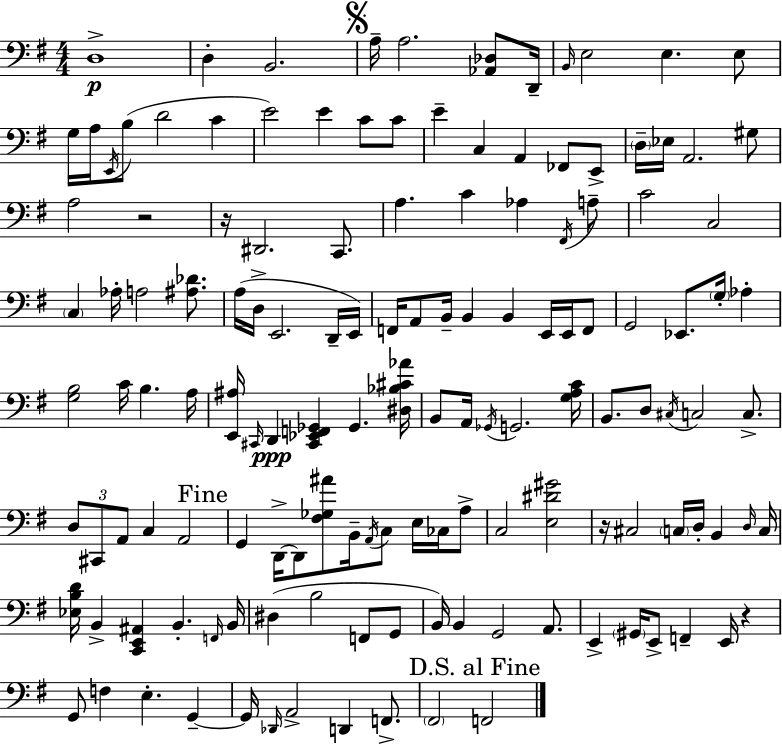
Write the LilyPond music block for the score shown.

{
  \clef bass
  \numericTimeSignature
  \time 4/4
  \key e \minor
  d1->\p | d4-. b,2. | \mark \markup { \musicglyph "scripts.segno" } a16-- a2. <aes, des>8 d,16-- | \grace { b,16 } e2 e4. e8 | \break g16 a16 \acciaccatura { e,16 }( b8 d'2 c'4 | e'2) e'4 c'8 c'8 | e'4-- c4 a,4 fes,8 e,8-> | \parenthesize d16-- ees16 a,2. gis8 | \break a2 r2 | r16 dis,2. c,8. | a4. c'4 aes4 \acciaccatura { fis,16 } a8-- | c'2 c2 | \break \parenthesize c4 aes16-. a2 <ais des'>8. | a16( d16-> e,2. d,16-- e,16) | f,16 a,8 b,16-- b,4 b,4 e,16 e,16 f,8 | g,2 ees,8. \parenthesize g16-. aes4-. | \break <g b>2 c'16 b4. a16 | <e, ais>16 \grace { cis,16 } d,4\ppp <cis, ees, f, ges,>4 ges,4. <dis bes cis' aes'>16 | b,8 a,16 \acciaccatura { ges,16 } g,2. <g a c'>16 | b,8. d8 \acciaccatura { cis16 } c2 c8.-> | \break \tuplet 3/2 { d8 cis,8 a,8 } c4 a,2 | \once \override Score.RehearsalMark.break-visibility = #begin-of-line-invisible \once \override Score.RehearsalMark.self-alignment-X = #RIGHT \mark "Fine" g,4 d,16->~ d,8 <fis ges ais'>8 b,16-- \acciaccatura { a,16 } c8 e16 ces16 a8-> | c2 <e dis' gis'>2 | r16 cis2 \parenthesize c16 d16-. b,4 \grace { d16 } c16 | \break <ees b d'>16 b,4-> <c, e, ais,>4 b,4.-. \grace { f,16 } b,16 | dis4( b2 f,8 g,8 | b,16) b,4 g,2 a,8. | e,4-> \parenthesize gis,16 e,8-> f,4-- e,16 r4 | \break g,8 f4 e4.-. g,4--~ | g,16 \grace { des,16 } a,2-> d,4 f,8.-> | \parenthesize fis,2 f,2 | \once \override Score.RehearsalMark.break-visibility = #begin-of-line-invisible \once \override Score.RehearsalMark.self-alignment-X = #RIGHT \mark "D.S. al Fine" \bar "|."
}